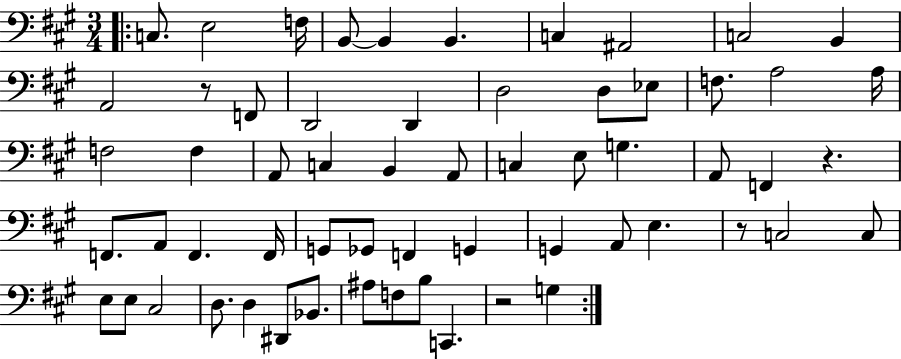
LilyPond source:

{
  \clef bass
  \numericTimeSignature
  \time 3/4
  \key a \major
  \repeat volta 2 { \bar ".|:" c8. e2 f16 | b,8~ b,4 b,4. | c4 ais,2 | c2 b,4 | \break a,2 r8 f,8 | d,2 d,4 | d2 d8 ees8 | f8. a2 a16 | \break f2 f4 | a,8 c4 b,4 a,8 | c4 e8 g4. | a,8 f,4 r4. | \break f,8. a,8 f,4. f,16 | g,8 ges,8 f,4 g,4 | g,4 a,8 e4. | r8 c2 c8 | \break e8 e8 cis2 | d8. d4 dis,8 bes,8. | ais8 f8 b8 c,4. | r2 g4 | \break }
}